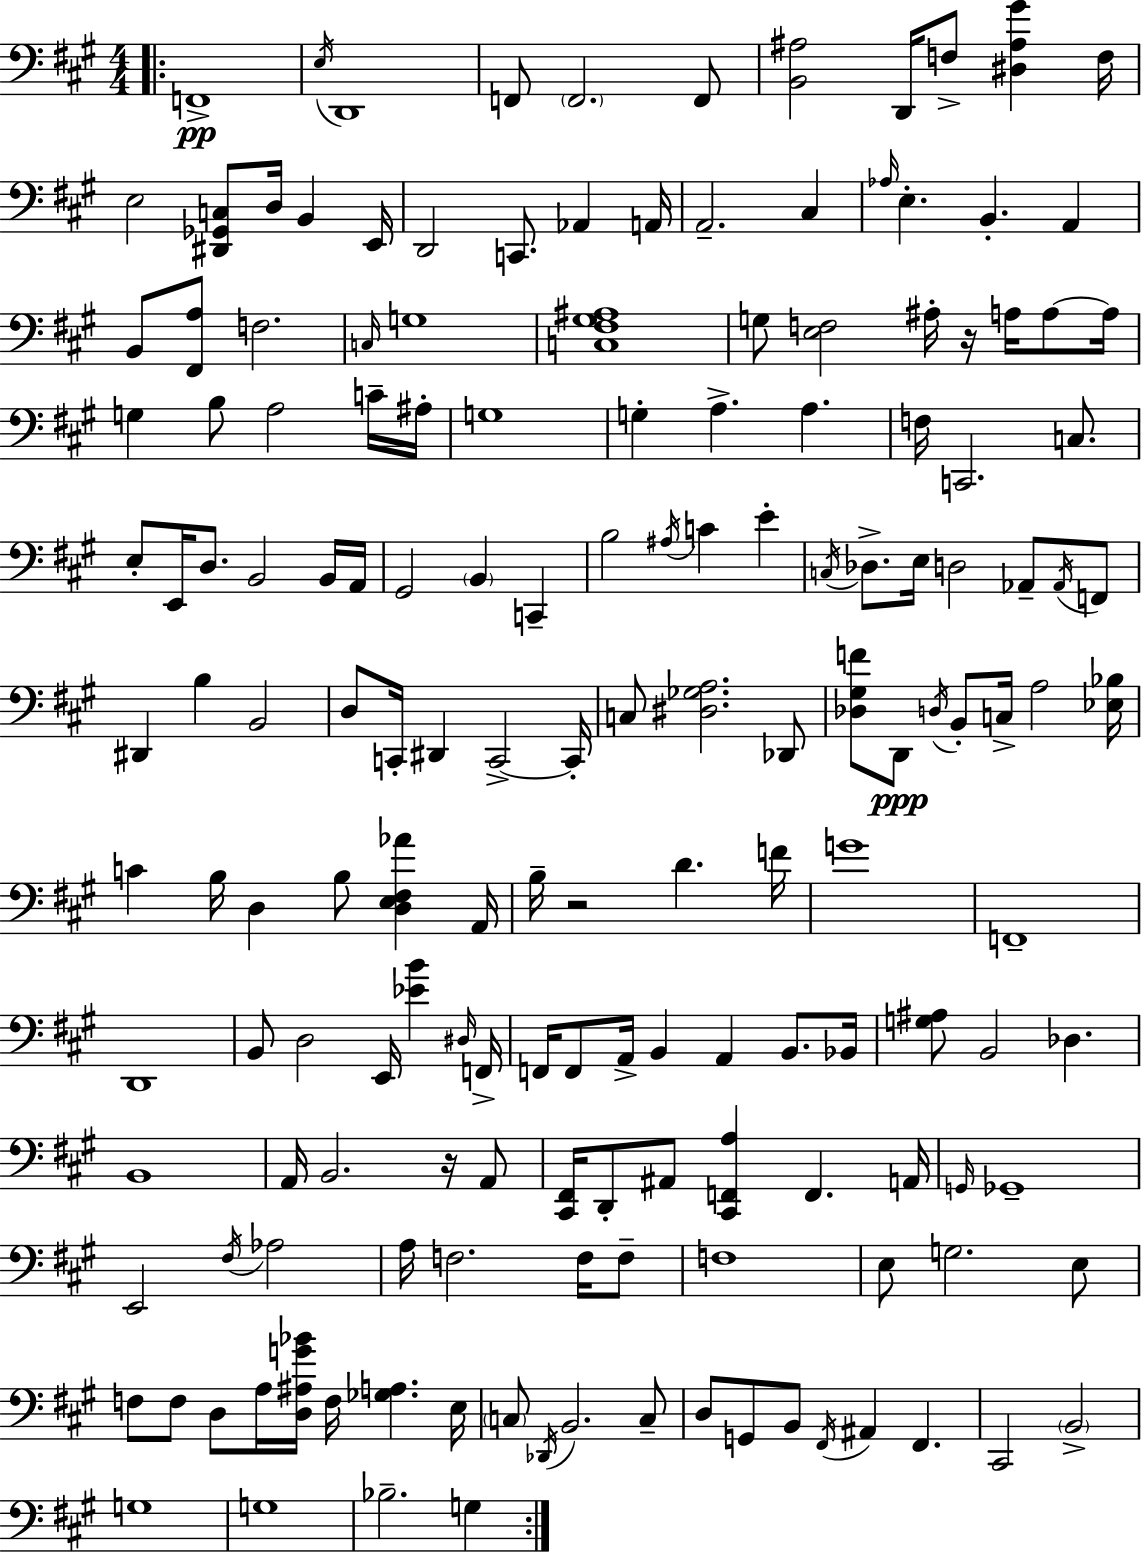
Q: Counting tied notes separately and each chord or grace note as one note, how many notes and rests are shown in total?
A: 166